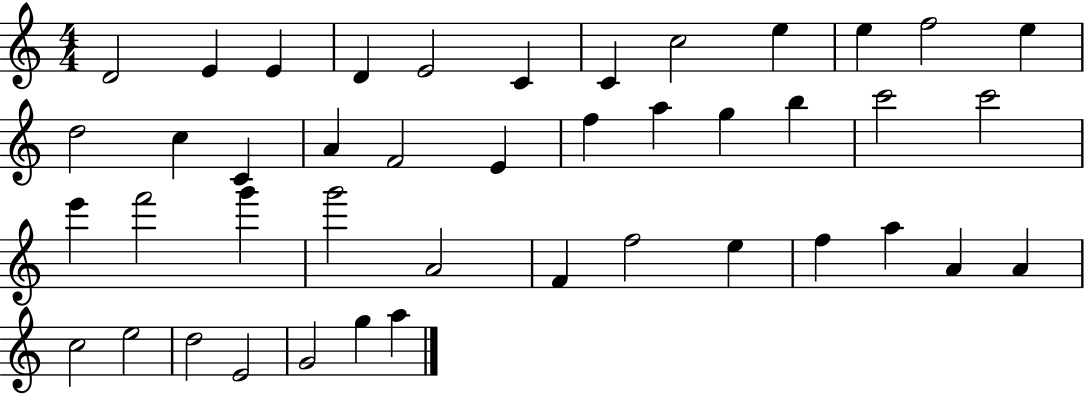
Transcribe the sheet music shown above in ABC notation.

X:1
T:
M:4/4
L:1/8
K:C
D4 E2 E2 | D2 E4 C2 | C2 c4 e2 | e2 f4 e2 |
d4 c2 C2 | A2 F4 E2 | f2 a2 g2 b2 | c'4 c'4 |
e'2 f'4 g'2 | g'4 A4 | F2 f4 e2 | f2 a2 A2 A2 |
c4 e4 | d4 E4 | G4 g2 a2 |]